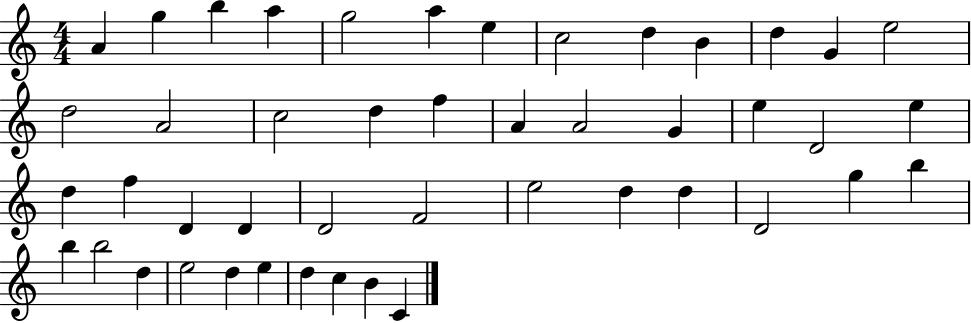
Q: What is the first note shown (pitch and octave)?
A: A4